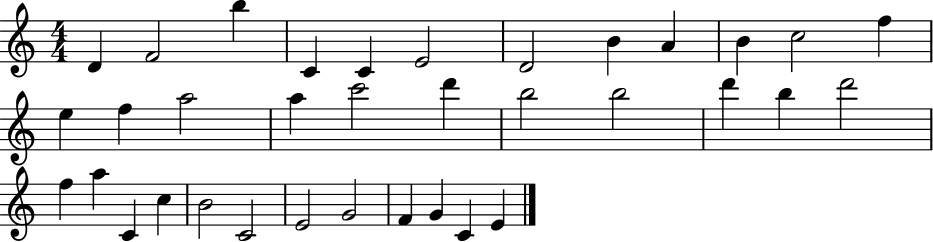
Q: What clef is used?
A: treble